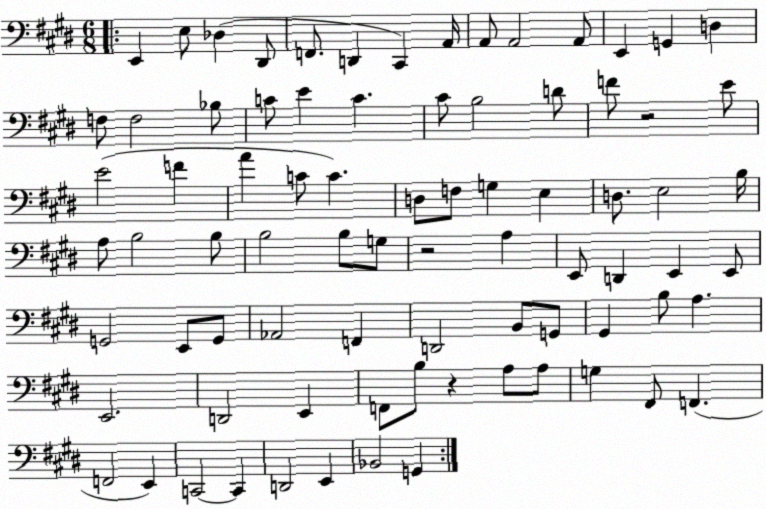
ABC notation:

X:1
T:
M:6/8
L:1/8
K:E clef=bass
|: E,,2 E, (_D,2 ^D,, | =F,,3/2 =D,,2 C,,2) A,,/2 | A,, A,,4 A,, | E,,2 =G,,2 =D,2 |
=F, =F,4 _B, | =C E2 =C3 | C B,4 =D | =F z4 E |
(E4 =F2 | A2 =C =C3) | =D, =F, =G,2 E,2 | =D,3/2 E,4 B,/2 |
A, B,4 B, | B,4 B, =G, | z4 A,2 | E,, =D,,2 E,,2 E,, |
=G,,4 E,, =G,, | _A,,4 =F,,2 | =D,,4 B,, =G,, | G,,2 B, A,3 |
E,,6 | =D,,4 E,,2 | =F,, B, z2 A, A, | =G,2 F,, (=F,,3 |
=F,,4 E,,2) | =C,,4- =C,,2 | =D,,4 E,,2 | _B,,4 =G,,2 :|